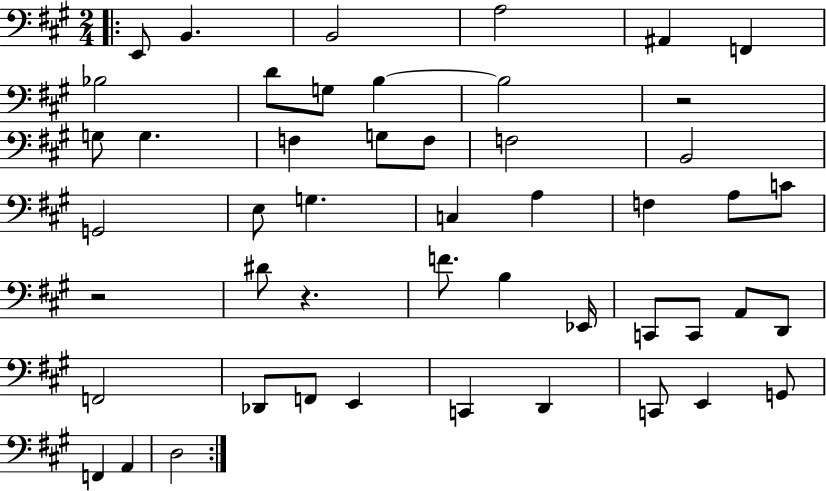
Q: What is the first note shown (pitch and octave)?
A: E2